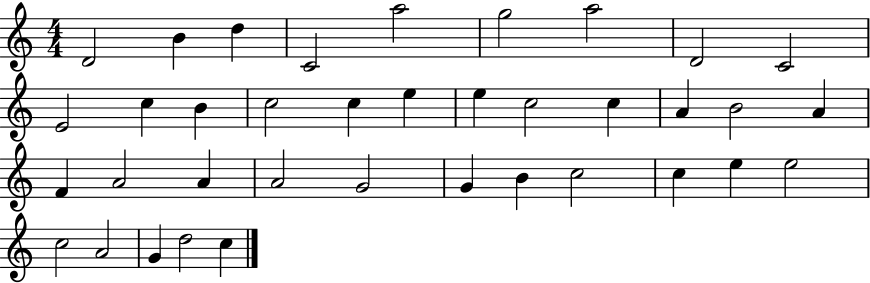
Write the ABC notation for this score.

X:1
T:
M:4/4
L:1/8
K:C
D4 B2 d2 | C4 a4 | g4 a4 | D4 C4 |
E4 c2 B2 | c4 c2 e2 | e2 c4 c2 | A2 B4 A2 |
F2 A4 A2 | A4 G4 | G2 B2 c4 | c2 e2 e4 |
c4 A4 | G2 d4 c2 |]